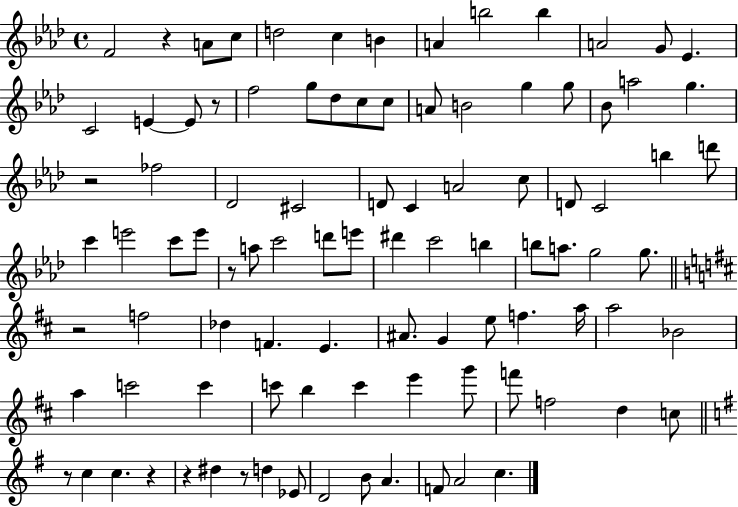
{
  \clef treble
  \time 4/4
  \defaultTimeSignature
  \key aes \major
  f'2 r4 a'8 c''8 | d''2 c''4 b'4 | a'4 b''2 b''4 | a'2 g'8 ees'4. | \break c'2 e'4~ e'8 r8 | f''2 g''8 des''8 c''8 c''8 | a'8 b'2 g''4 g''8 | bes'8 a''2 g''4. | \break r2 fes''2 | des'2 cis'2 | d'8 c'4 a'2 c''8 | d'8 c'2 b''4 d'''8 | \break c'''4 e'''2 c'''8 e'''8 | r8 a''8 c'''2 d'''8 e'''8 | dis'''4 c'''2 b''4 | b''8 a''8. g''2 g''8. | \break \bar "||" \break \key d \major r2 f''2 | des''4 f'4. e'4. | ais'8. g'4 e''8 f''4. a''16 | a''2 bes'2 | \break a''4 c'''2 c'''4 | c'''8 b''4 c'''4 e'''4 g'''8 | f'''8 f''2 d''4 c''8 | \bar "||" \break \key e \minor r8 c''4 c''4. r4 | r4 dis''4 r8 d''4 ees'8 | d'2 b'8 a'4. | f'8 a'2 c''4. | \break \bar "|."
}